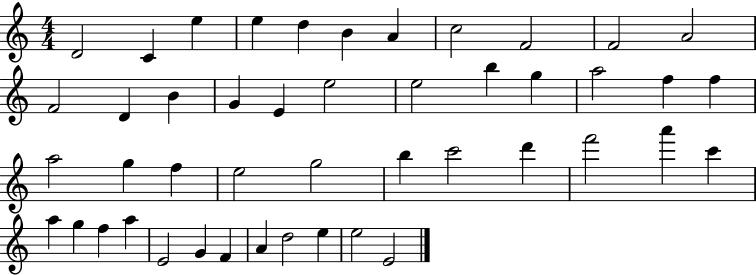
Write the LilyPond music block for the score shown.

{
  \clef treble
  \numericTimeSignature
  \time 4/4
  \key c \major
  d'2 c'4 e''4 | e''4 d''4 b'4 a'4 | c''2 f'2 | f'2 a'2 | \break f'2 d'4 b'4 | g'4 e'4 e''2 | e''2 b''4 g''4 | a''2 f''4 f''4 | \break a''2 g''4 f''4 | e''2 g''2 | b''4 c'''2 d'''4 | f'''2 a'''4 c'''4 | \break a''4 g''4 f''4 a''4 | e'2 g'4 f'4 | a'4 d''2 e''4 | e''2 e'2 | \break \bar "|."
}